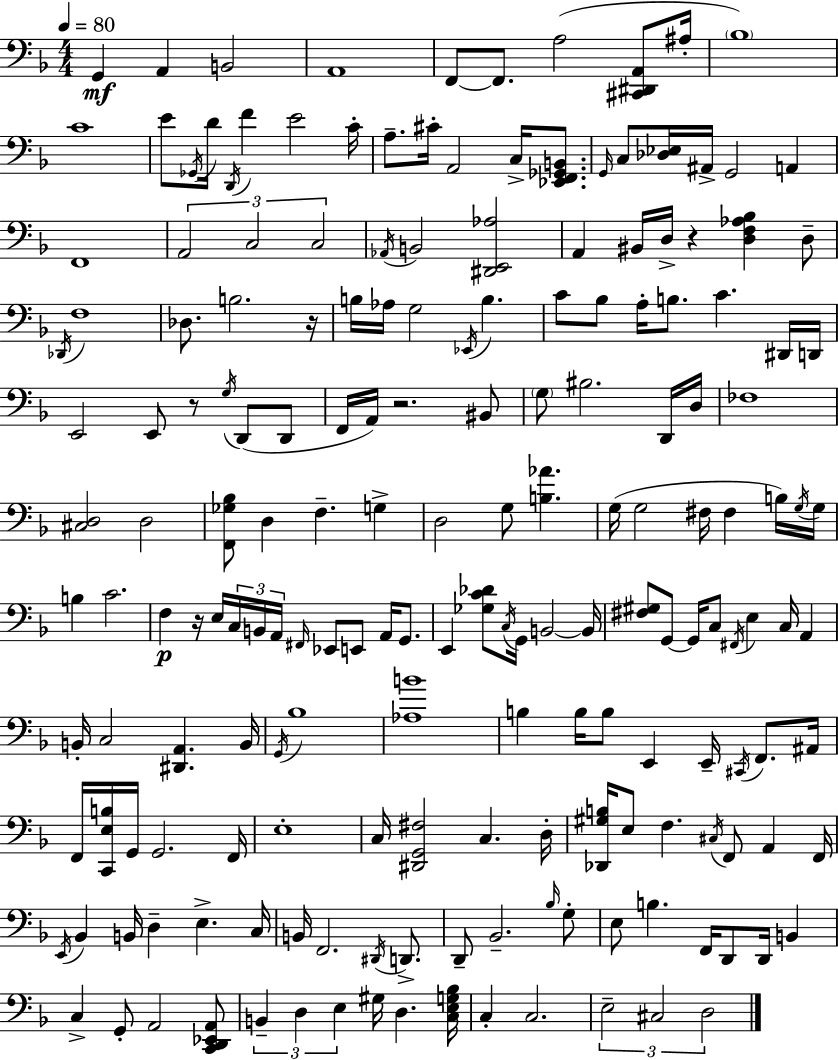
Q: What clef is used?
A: bass